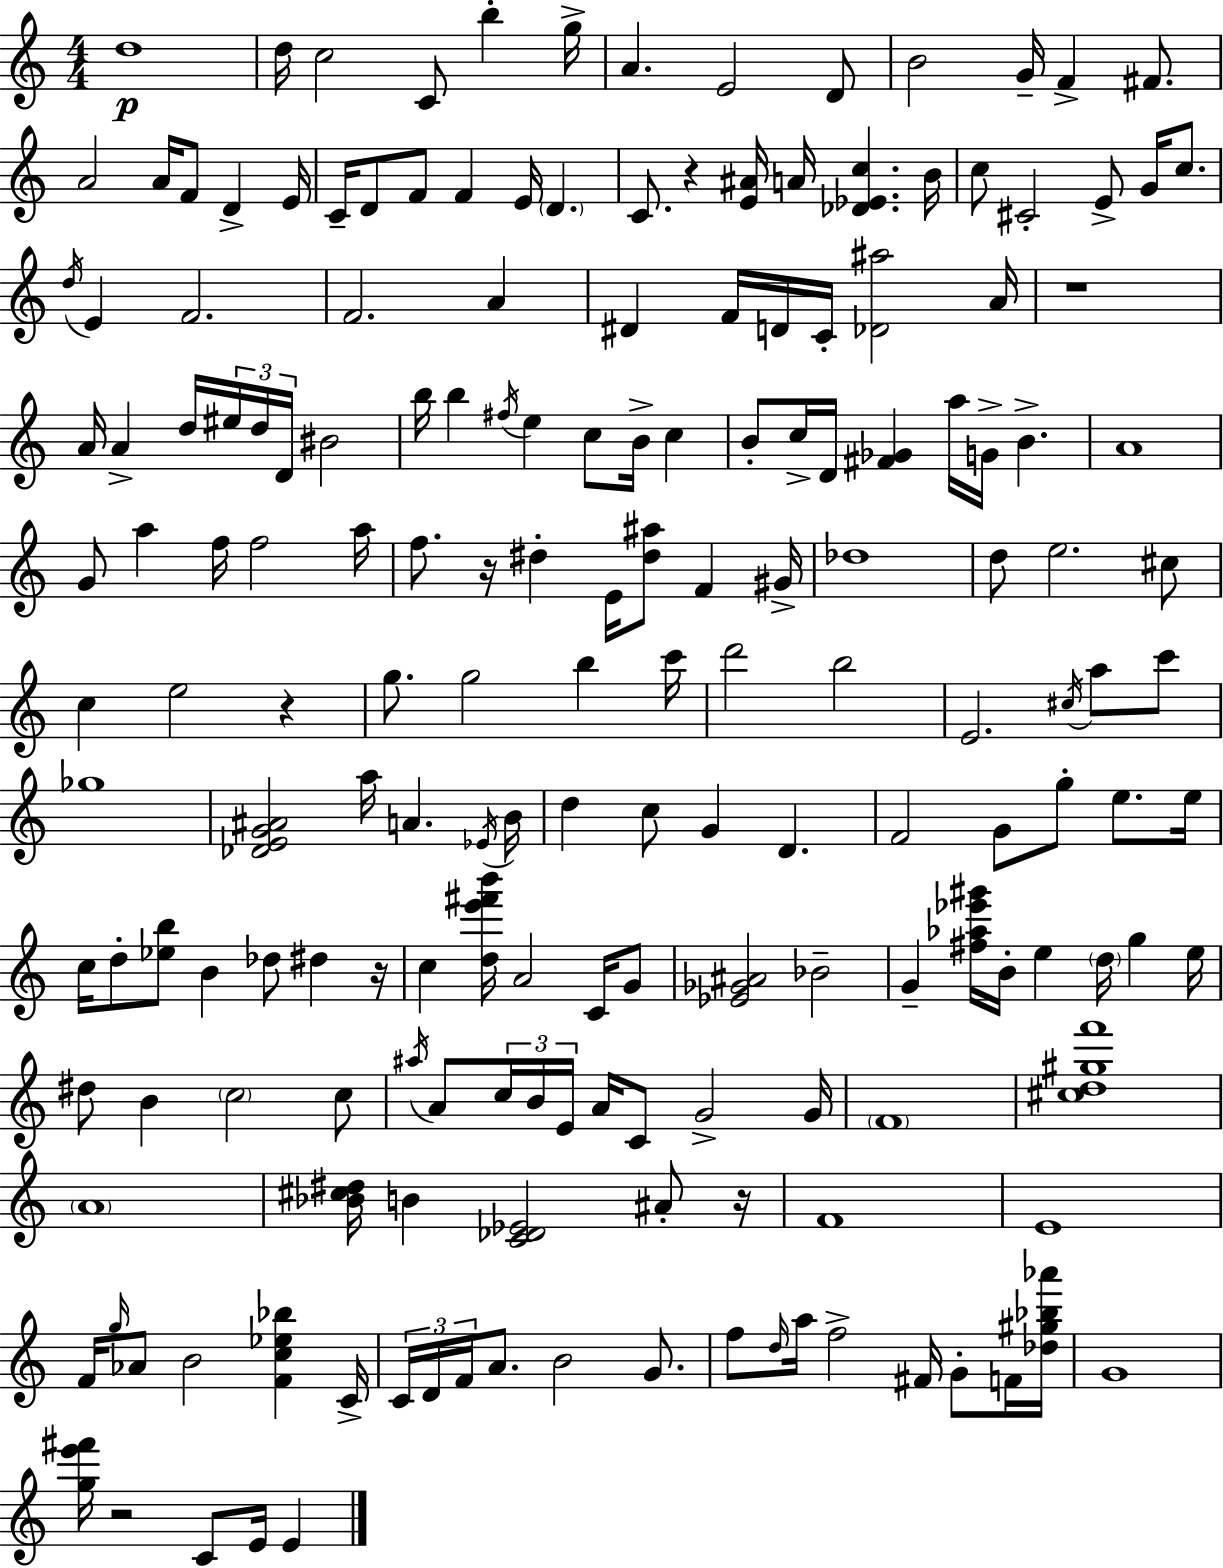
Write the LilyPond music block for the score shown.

{
  \clef treble
  \numericTimeSignature
  \time 4/4
  \key a \minor
  d''1\p | d''16 c''2 c'8 b''4-. g''16-> | a'4. e'2 d'8 | b'2 g'16-- f'4-> fis'8. | \break a'2 a'16 f'8 d'4-> e'16 | c'16-- d'8 f'8 f'4 e'16 \parenthesize d'4. | c'8. r4 <e' ais'>16 a'16 <des' ees' c''>4. b'16 | c''8 cis'2-. e'8-> g'16 c''8. | \break \acciaccatura { d''16 } e'4 f'2. | f'2. a'4 | dis'4 f'16 d'16 c'16-. <des' ais''>2 a'16 | r1 | \break a'16 a'4-> d''16 \tuplet 3/2 { eis''16 d''16 d'16 } bis'2 | b''16 b''4 \acciaccatura { fis''16 } e''4 c''8 b'16-> c''4 | b'8-. c''16-> d'16 <fis' ges'>4 a''16 g'16-> b'4.-> | a'1 | \break g'8 a''4 f''16 f''2 a''16 | f''8. r16 dis''4-. e'16 <dis'' ais''>8 f'4 gis'16-> | des''1 | d''8 e''2. cis''8 | \break c''4 e''2 r4 | g''8. g''2 b''4 c'''16 | d'''2 b''2 | e'2. \acciaccatura { cis''16 } a''8 c'''8 | \break ges''1 | <des' e' g' ais'>2 a''16 a'4. \acciaccatura { ees'16 } b'16 | d''4 c''8 g'4 d'4. | f'2 g'8 g''8-. e''8. e''16 | \break c''16 d''8-. <ees'' b''>8 b'4 des''8 dis''4 r16 | c''4 <d'' e''' fis''' b'''>16 a'2 c'16 g'8 | <ees' ges' ais'>2 bes'2-- | g'4-- <fis'' aes'' ees''' gis'''>16 b'16-. e''4 \parenthesize d''16 g''4 e''16 | \break dis''8 b'4 \parenthesize c''2 c''8 | \acciaccatura { ais''16 } a'8 \tuplet 3/2 { c''16 b'16 e'16 } a'16 c'8 g'2-> g'16 | \parenthesize f'1 | <cis'' d'' gis'' f'''>1 | \break \parenthesize a'1 | <bes' cis'' dis''>16 b'4 <c' des' ees'>2 ais'8-. r16 | f'1 | e'1 | \break f'16 \grace { g''16 } aes'8 b'2 <f' c'' ees'' bes''>4 c'16-> | \tuplet 3/2 { c'16 d'16 f'16 } a'8. b'2 g'8. | f''8 \grace { d''16 } a''16 f''2-> fis'16 g'8-. f'16 <des'' gis'' bes'' aes'''>16 | g'1 | \break <g'' e''' fis'''>16 r2 c'8 e'16 e'4 | \bar "|."
}